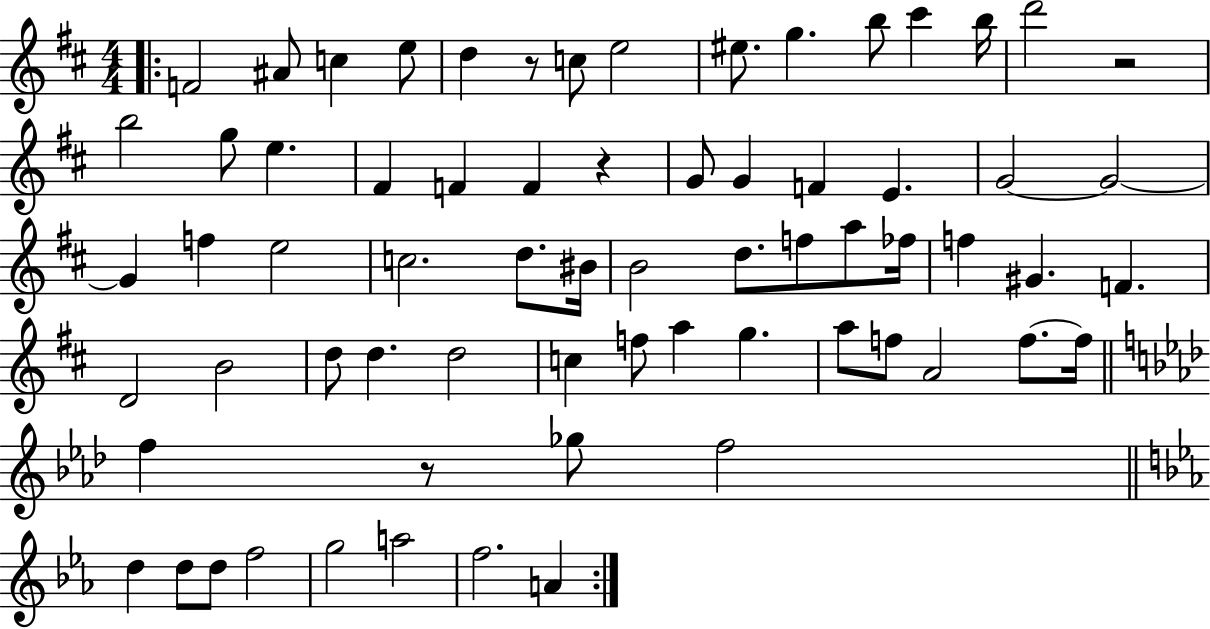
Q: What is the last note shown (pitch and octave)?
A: A4